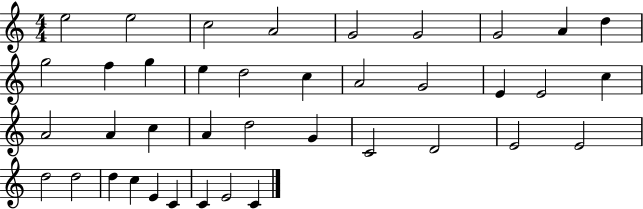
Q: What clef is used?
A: treble